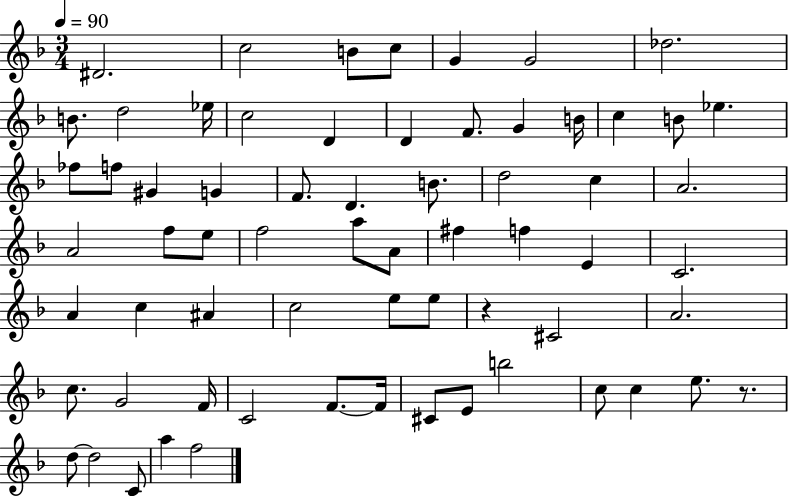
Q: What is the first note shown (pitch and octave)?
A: D#4